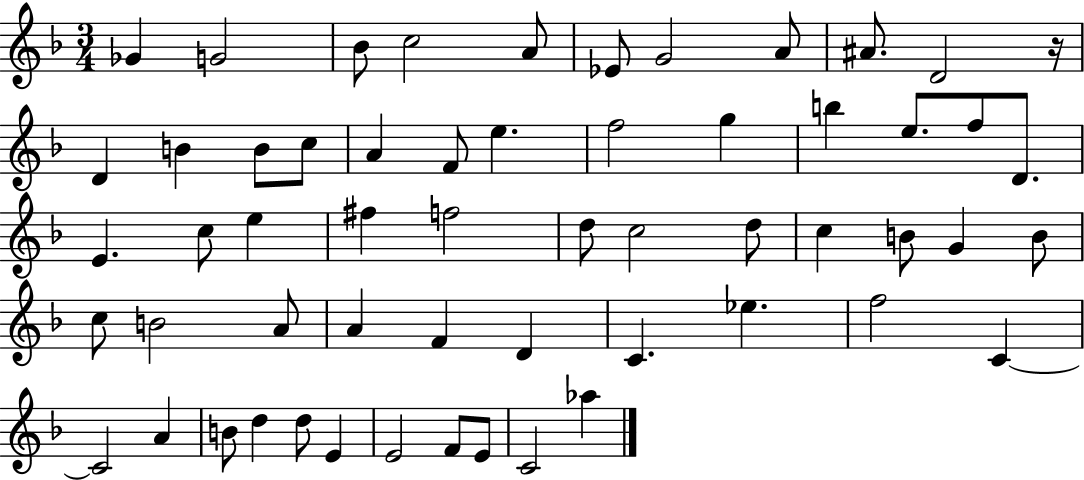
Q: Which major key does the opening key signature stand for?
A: F major